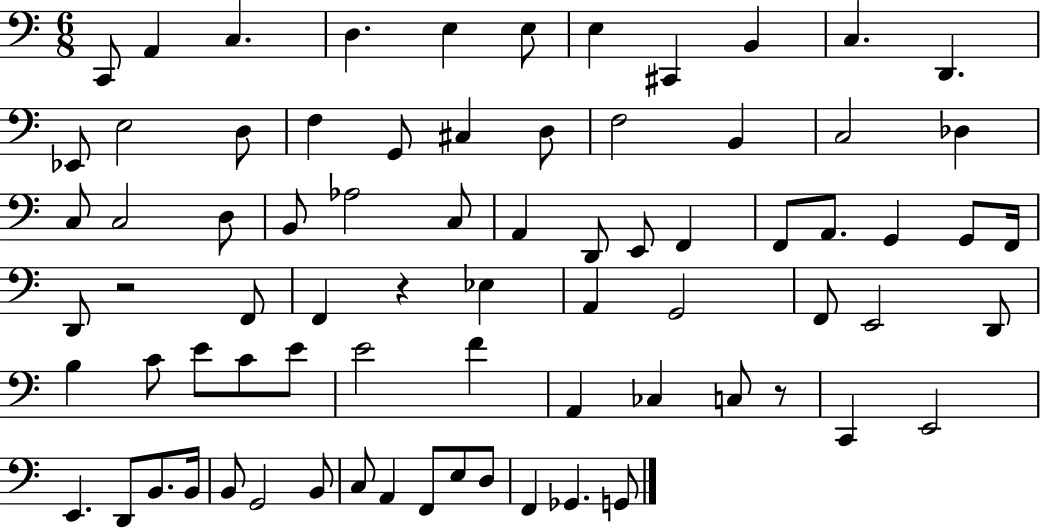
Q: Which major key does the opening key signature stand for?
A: C major